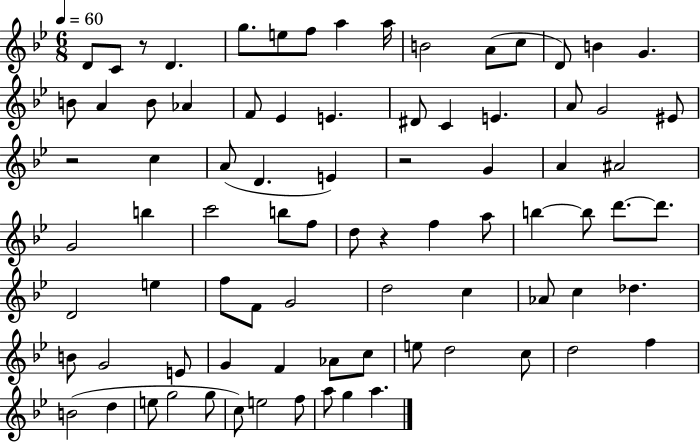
X:1
T:
M:6/8
L:1/8
Q:1/4=60
K:Bb
D C z D3 | g3/2 =e f a2 a/2 | =B4 (A c | D) =B2 G3 |
=B A2 =B _A2 | F E2 =E3 | ^D C2 =E3 | A G4 ^E |
z4 c2 | (A D3 =E2) | z4 G2 | A2 ^A4 |
G4 =b2 | c'4 =b f | d z2 f2 a | =b2- =b d'3/2- d'3/2 |
D4 =e2 | f F G4 | d4 c2 | _A c2 _d3 |
=B G4 =E | G2 F2 _A c | =e d4 c | d4 f2 |
(=B4 d2 | =e g4 g | c) =e4 f | a g2 a3 |]